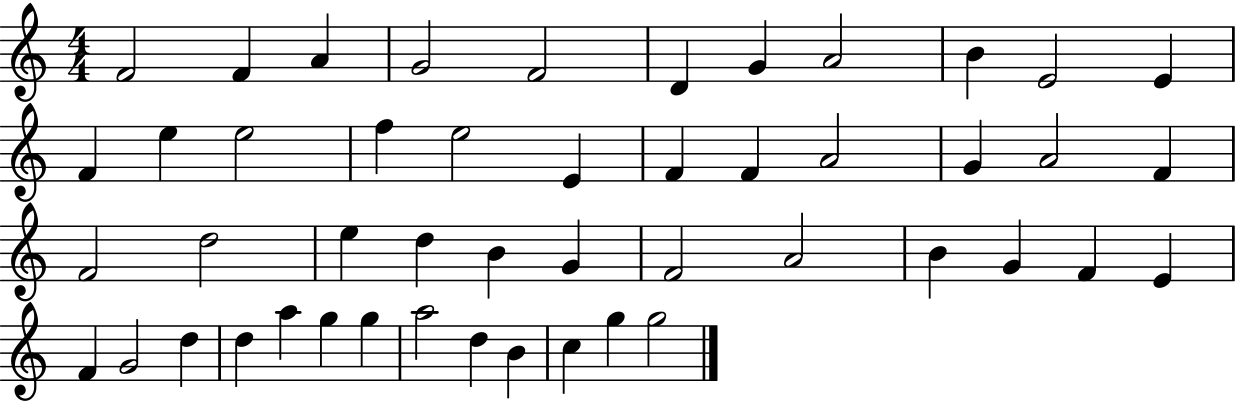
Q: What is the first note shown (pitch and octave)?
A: F4